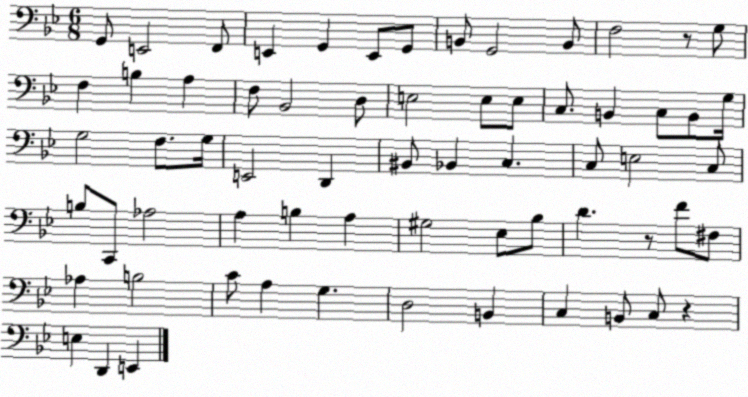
X:1
T:
M:6/8
L:1/8
K:Bb clef=bass
G,, =E,,4 F,, | =E,,2 G,,2 =E,, G,, | =B,, G,,4 =B,, | F,4 z G, |
F,2 =B,2 A,2 | F, B,,4 D, | =E,4 =E, =E, | C,3/2 =B,,2 C, =B,, G,/2 |
G,4 F,3/2 G,/2 | =E,,4 D,,2 | ^B,, _B,,2 C,3 | C, =E,4 C, |
=B, C,, _A,4 | A,2 =B,2 A,2 | ^G,4 E, B, | D3 z F ^F, |
_A,2 =B,4 | C A,2 G,3 | D,4 =B,,2 | C,2 =B,, C, z2 |
=E,2 D,,2 =E,,2 |]